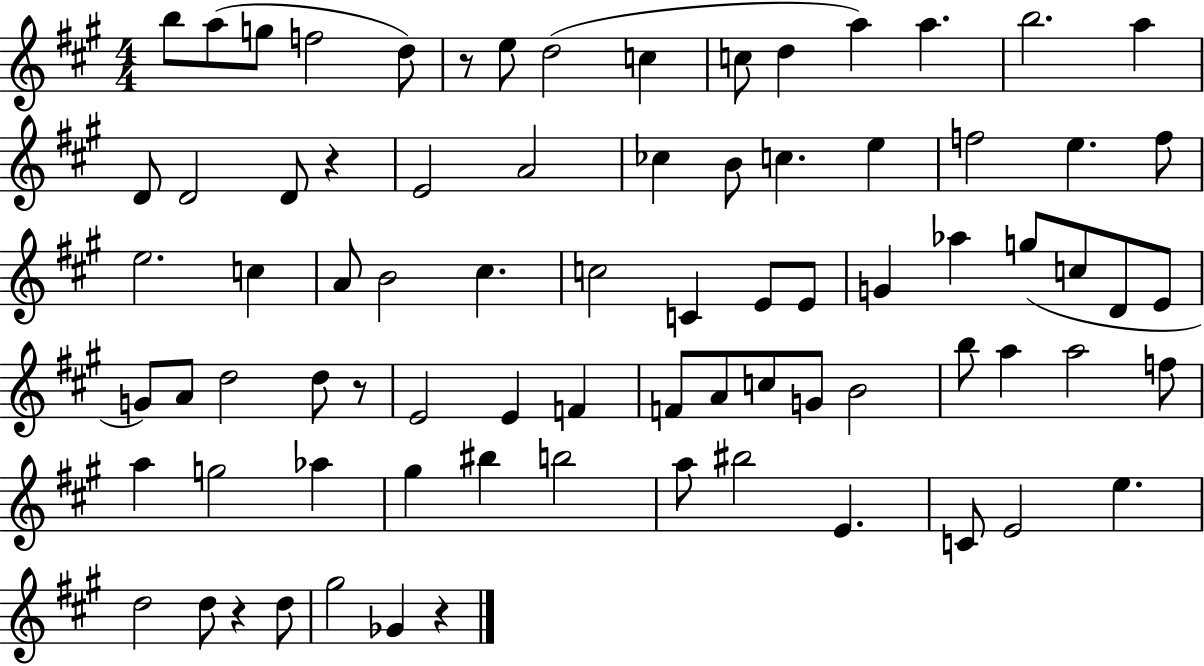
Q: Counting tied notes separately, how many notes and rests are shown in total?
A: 79